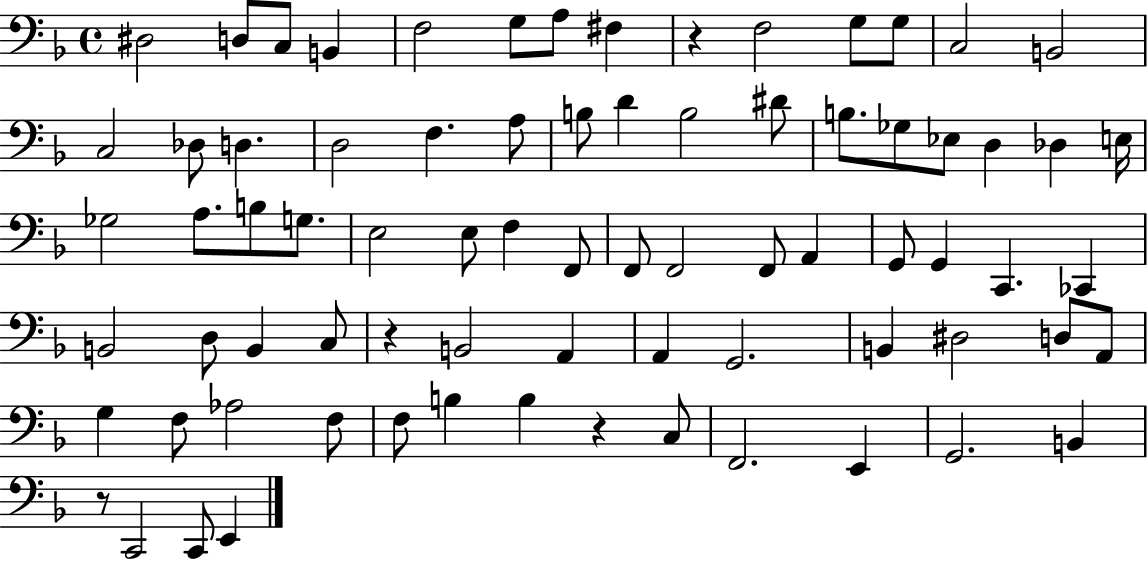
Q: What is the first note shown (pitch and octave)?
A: D#3